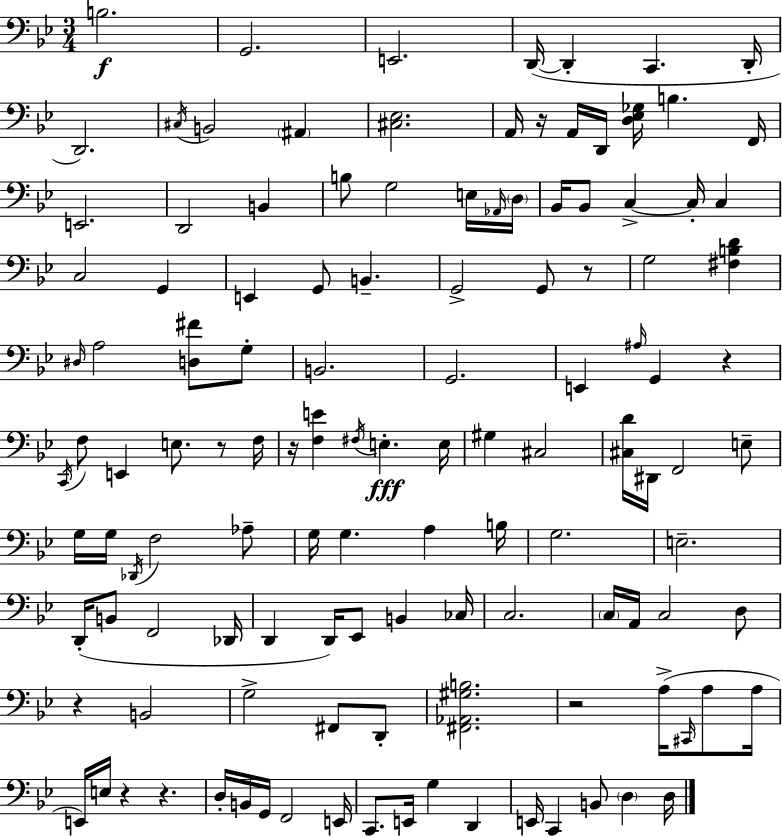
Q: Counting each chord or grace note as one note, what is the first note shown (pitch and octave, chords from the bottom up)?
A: B3